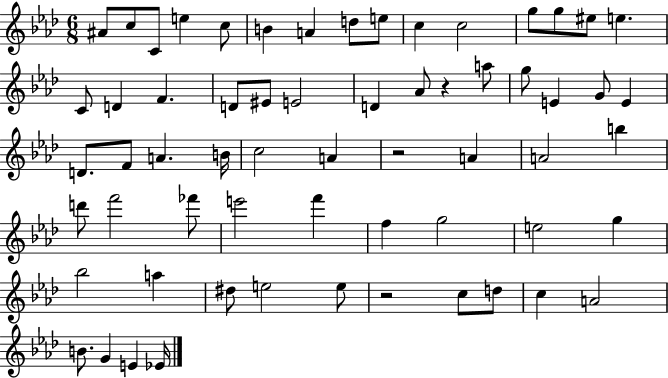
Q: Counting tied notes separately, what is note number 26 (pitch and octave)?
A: E4